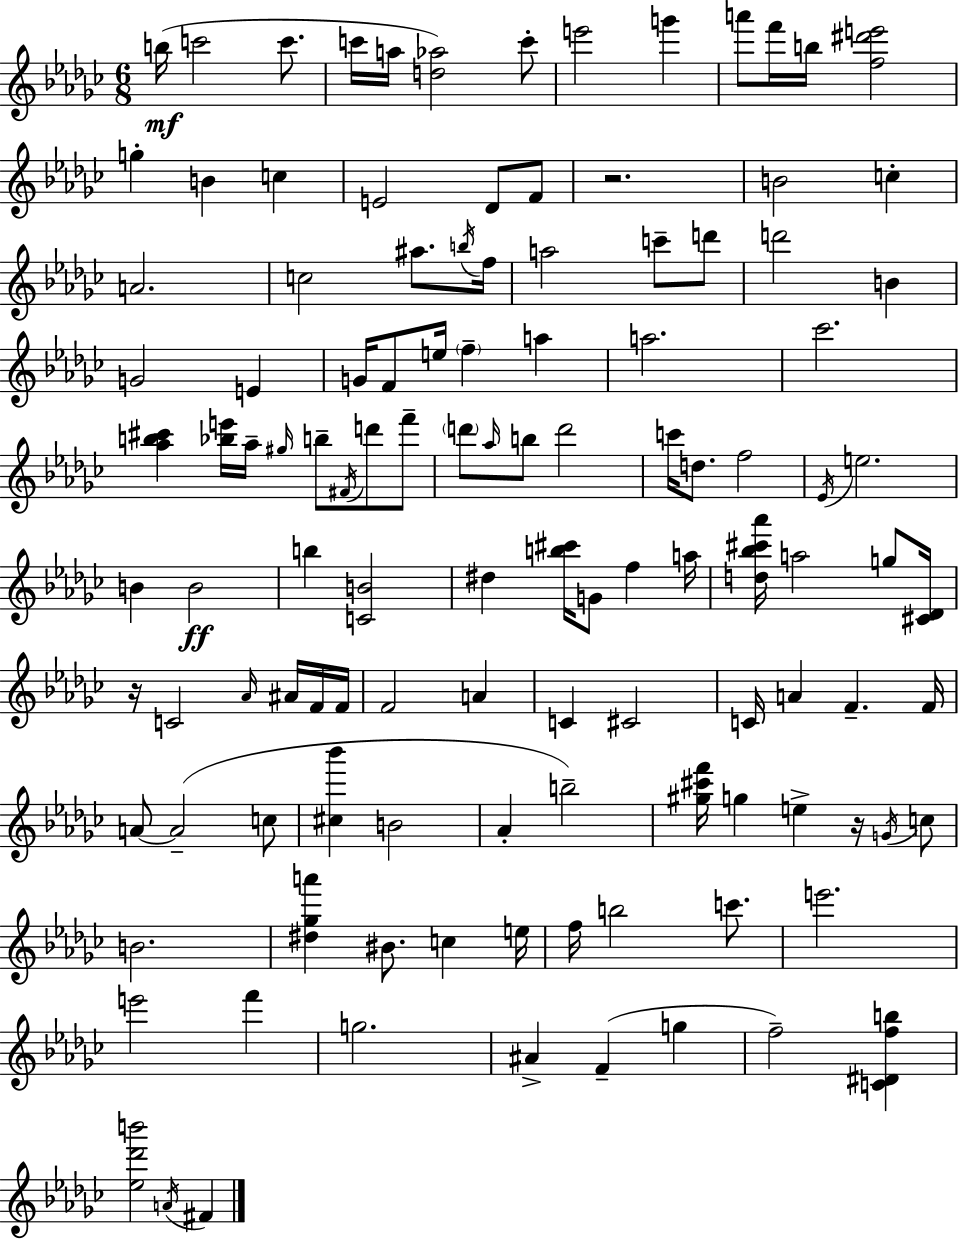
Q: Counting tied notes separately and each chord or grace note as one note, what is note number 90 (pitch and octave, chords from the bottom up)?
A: B5